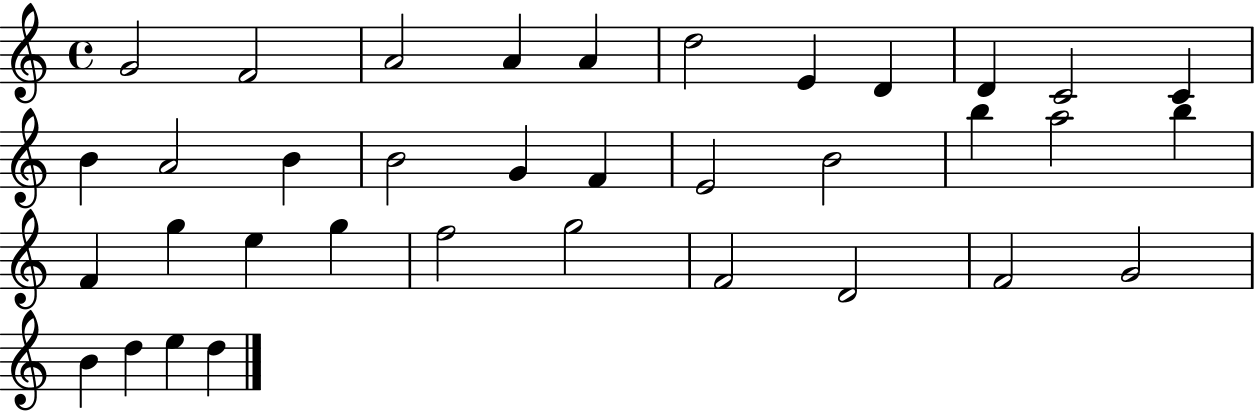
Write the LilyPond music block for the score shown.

{
  \clef treble
  \time 4/4
  \defaultTimeSignature
  \key c \major
  g'2 f'2 | a'2 a'4 a'4 | d''2 e'4 d'4 | d'4 c'2 c'4 | \break b'4 a'2 b'4 | b'2 g'4 f'4 | e'2 b'2 | b''4 a''2 b''4 | \break f'4 g''4 e''4 g''4 | f''2 g''2 | f'2 d'2 | f'2 g'2 | \break b'4 d''4 e''4 d''4 | \bar "|."
}